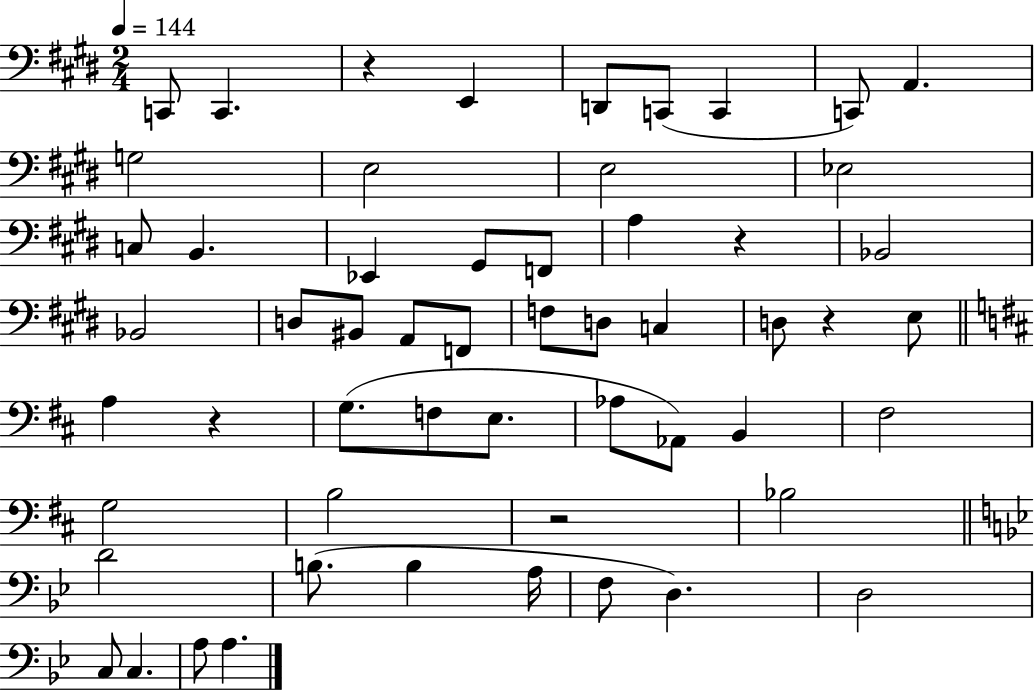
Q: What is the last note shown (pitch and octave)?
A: A3